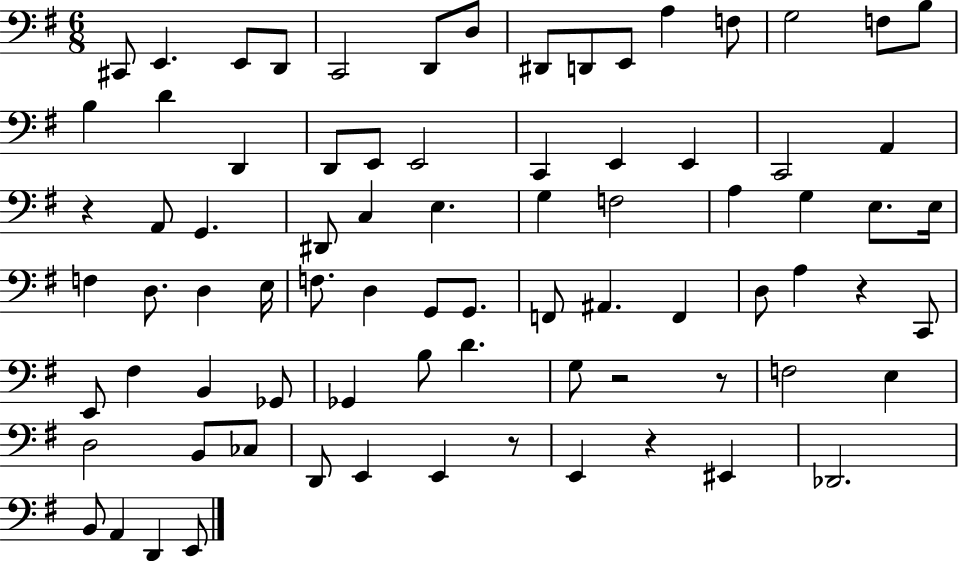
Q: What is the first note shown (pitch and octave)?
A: C#2